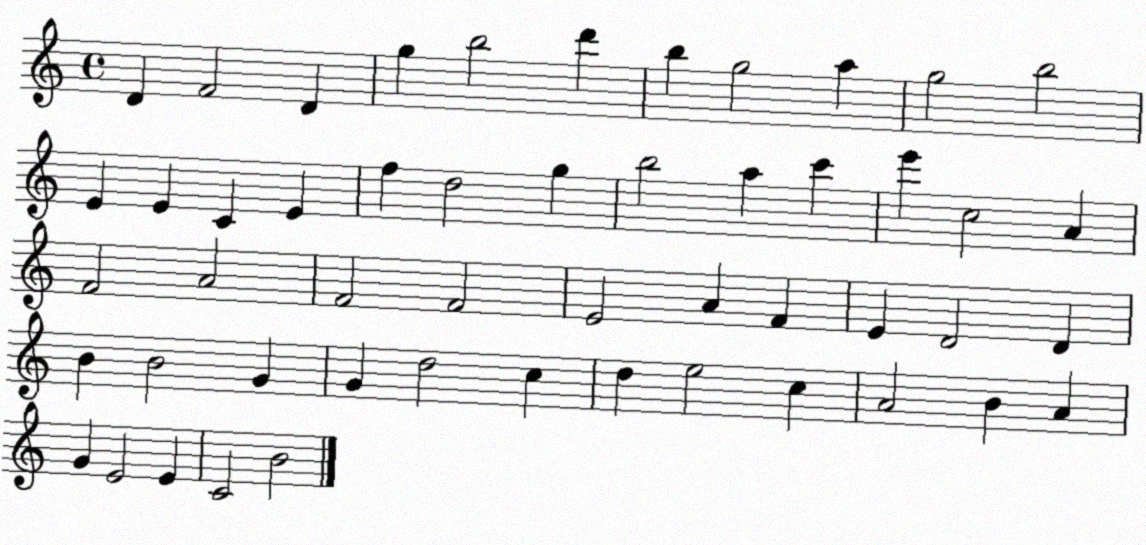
X:1
T:
M:C
L:1/8
K:C
D2 F4 D2 | g2 b4 d'2 | b2 g4 a2 | g4 b4 |
E2 E2 C2 E2 | f2 d4 g2 | b4 a2 c'2 | e'2 c4 A2 |
F4 A4 | F4 F4 | E4 A2 F2 | E2 D4 D2 |
B2 B4 G2 | G2 d4 c2 | d2 e4 c2 | A4 B2 A2 |
G2 E4 E2 | C4 B4 |]